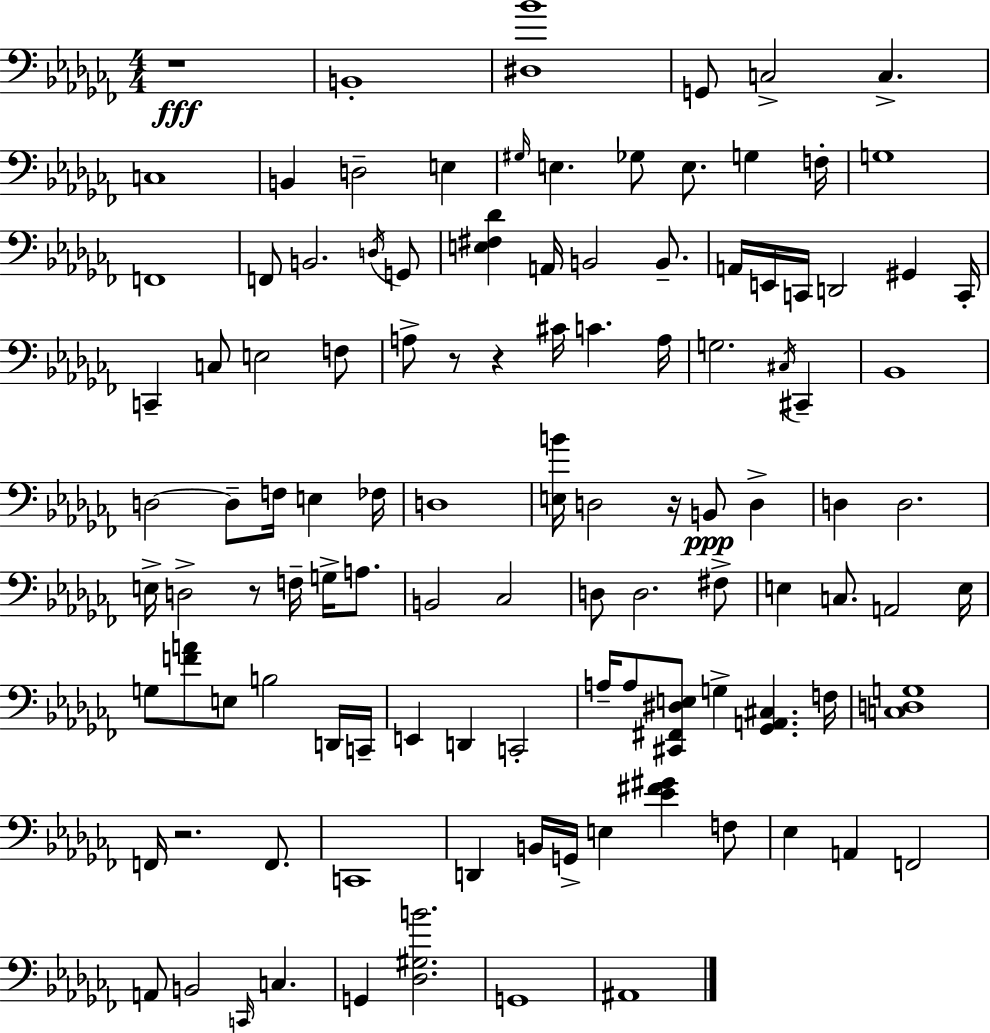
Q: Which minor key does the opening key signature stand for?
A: Ab minor